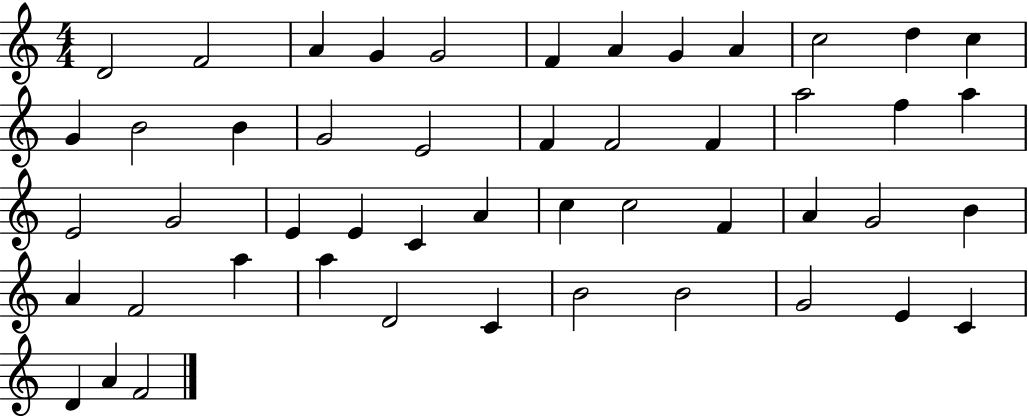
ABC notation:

X:1
T:
M:4/4
L:1/8
K:C
D4 F4 | A2 G2 G4 | F2 A2 G2 A2 | c4 d2 c2 |
G2 B4 B2 | G4 E4 | F2 F4 F2 | a4 f2 a2 |
E4 G4 | E2 E2 C2 A2 | c2 c4 F2 | A2 G4 B2 |
A2 F4 a2 | a2 D4 C2 | B4 B4 | G4 E2 C2 |
D2 A2 F4 |]